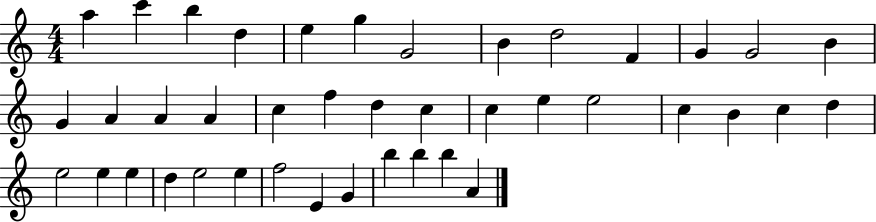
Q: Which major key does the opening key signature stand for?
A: C major